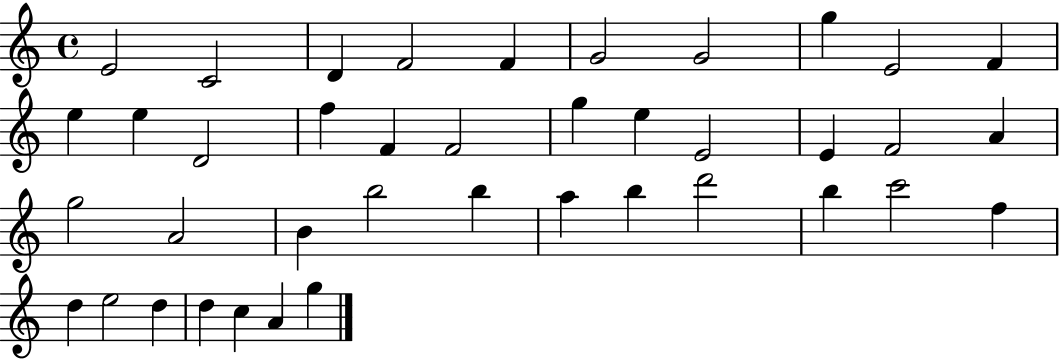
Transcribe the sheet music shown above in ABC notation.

X:1
T:
M:C
L:1/8
K:C
E4 C4 | D2 F4 F2 | G4 G4 | g2 E4 F2 |
e2 e2 D4 | f2 F2 F4 | g2 e2 E4 | E2 F4 A2 |
g4 A4 | B2 b4 b2 | a2 b2 d'4 | b2 c'4 f2 |
d2 e4 d2 | d2 c2 A2 g2 |]